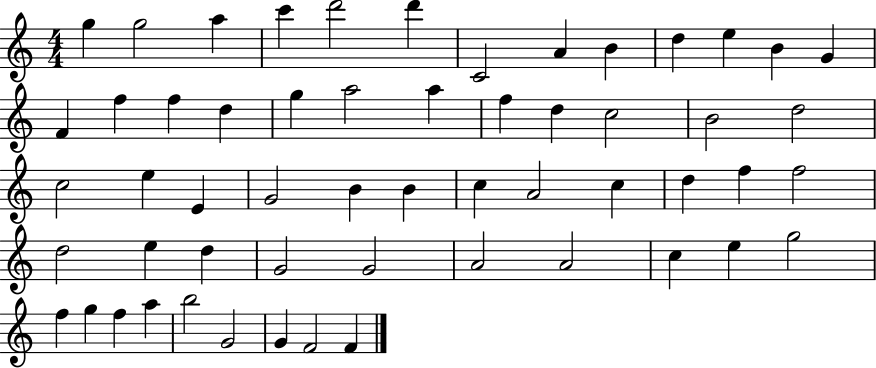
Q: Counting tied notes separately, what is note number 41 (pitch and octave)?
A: G4